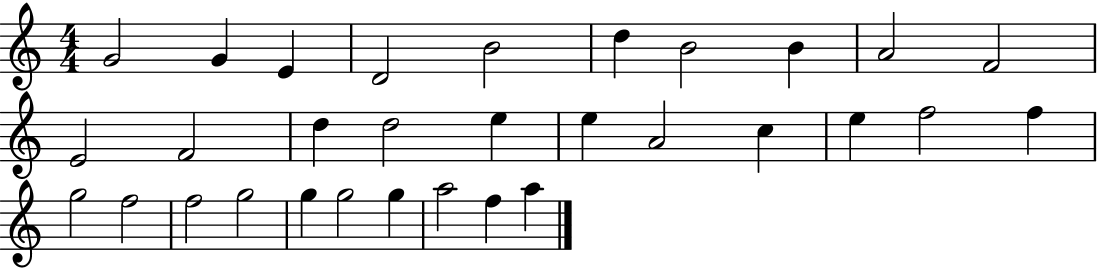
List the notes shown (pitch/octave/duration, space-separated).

G4/h G4/q E4/q D4/h B4/h D5/q B4/h B4/q A4/h F4/h E4/h F4/h D5/q D5/h E5/q E5/q A4/h C5/q E5/q F5/h F5/q G5/h F5/h F5/h G5/h G5/q G5/h G5/q A5/h F5/q A5/q